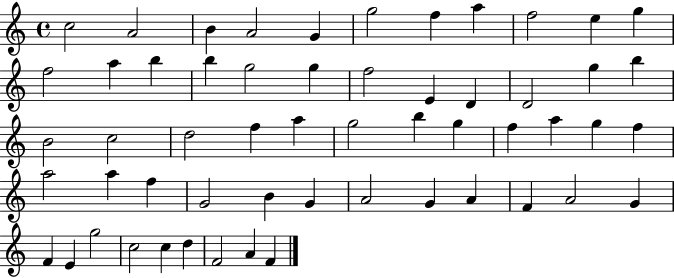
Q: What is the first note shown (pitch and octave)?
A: C5